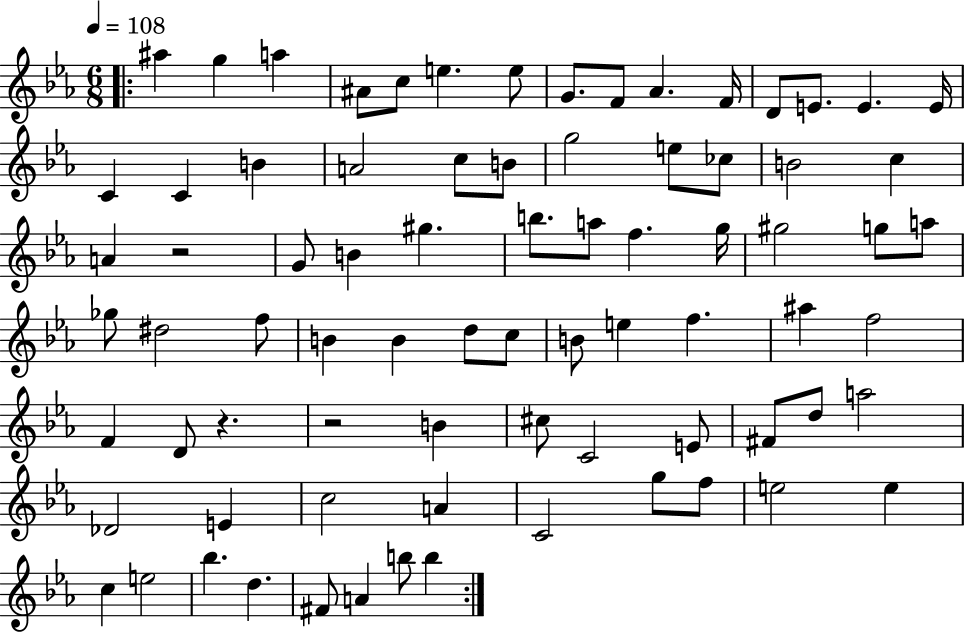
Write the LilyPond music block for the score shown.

{
  \clef treble
  \numericTimeSignature
  \time 6/8
  \key ees \major
  \tempo 4 = 108
  \repeat volta 2 { \bar ".|:" ais''4 g''4 a''4 | ais'8 c''8 e''4. e''8 | g'8. f'8 aes'4. f'16 | d'8 e'8. e'4. e'16 | \break c'4 c'4 b'4 | a'2 c''8 b'8 | g''2 e''8 ces''8 | b'2 c''4 | \break a'4 r2 | g'8 b'4 gis''4. | b''8. a''8 f''4. g''16 | gis''2 g''8 a''8 | \break ges''8 dis''2 f''8 | b'4 b'4 d''8 c''8 | b'8 e''4 f''4. | ais''4 f''2 | \break f'4 d'8 r4. | r2 b'4 | cis''8 c'2 e'8 | fis'8 d''8 a''2 | \break des'2 e'4 | c''2 a'4 | c'2 g''8 f''8 | e''2 e''4 | \break c''4 e''2 | bes''4. d''4. | fis'8 a'4 b''8 b''4 | }
}